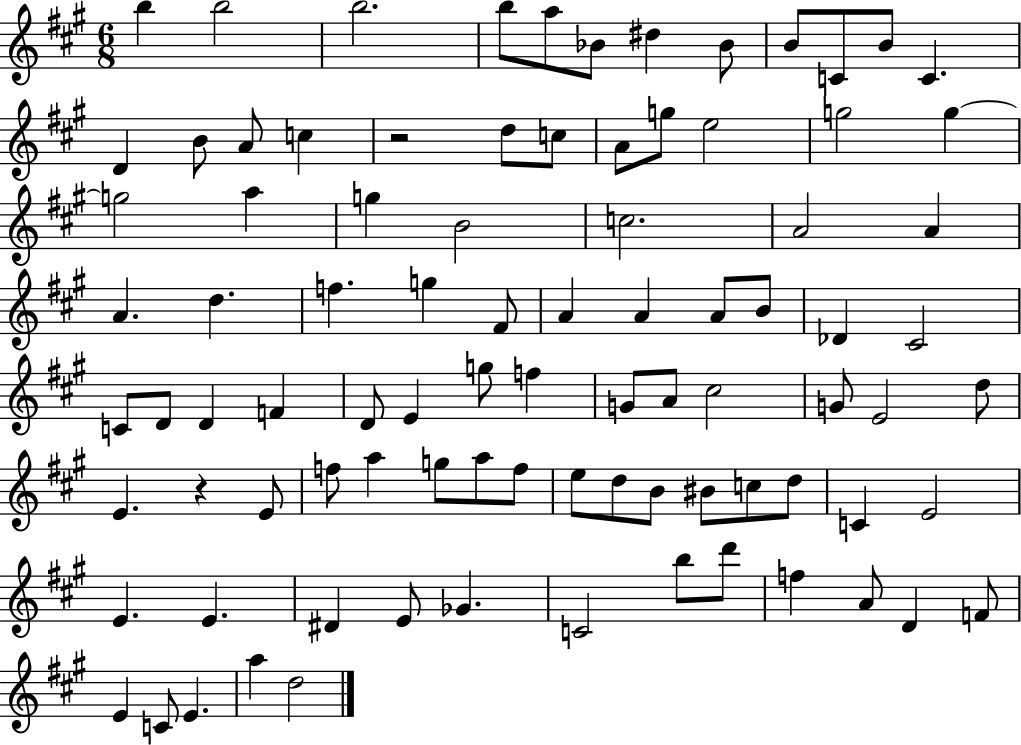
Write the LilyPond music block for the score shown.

{
  \clef treble
  \numericTimeSignature
  \time 6/8
  \key a \major
  b''4 b''2 | b''2. | b''8 a''8 bes'8 dis''4 bes'8 | b'8 c'8 b'8 c'4. | \break d'4 b'8 a'8 c''4 | r2 d''8 c''8 | a'8 g''8 e''2 | g''2 g''4~ | \break g''2 a''4 | g''4 b'2 | c''2. | a'2 a'4 | \break a'4. d''4. | f''4. g''4 fis'8 | a'4 a'4 a'8 b'8 | des'4 cis'2 | \break c'8 d'8 d'4 f'4 | d'8 e'4 g''8 f''4 | g'8 a'8 cis''2 | g'8 e'2 d''8 | \break e'4. r4 e'8 | f''8 a''4 g''8 a''8 f''8 | e''8 d''8 b'8 bis'8 c''8 d''8 | c'4 e'2 | \break e'4. e'4. | dis'4 e'8 ges'4. | c'2 b''8 d'''8 | f''4 a'8 d'4 f'8 | \break e'4 c'8 e'4. | a''4 d''2 | \bar "|."
}